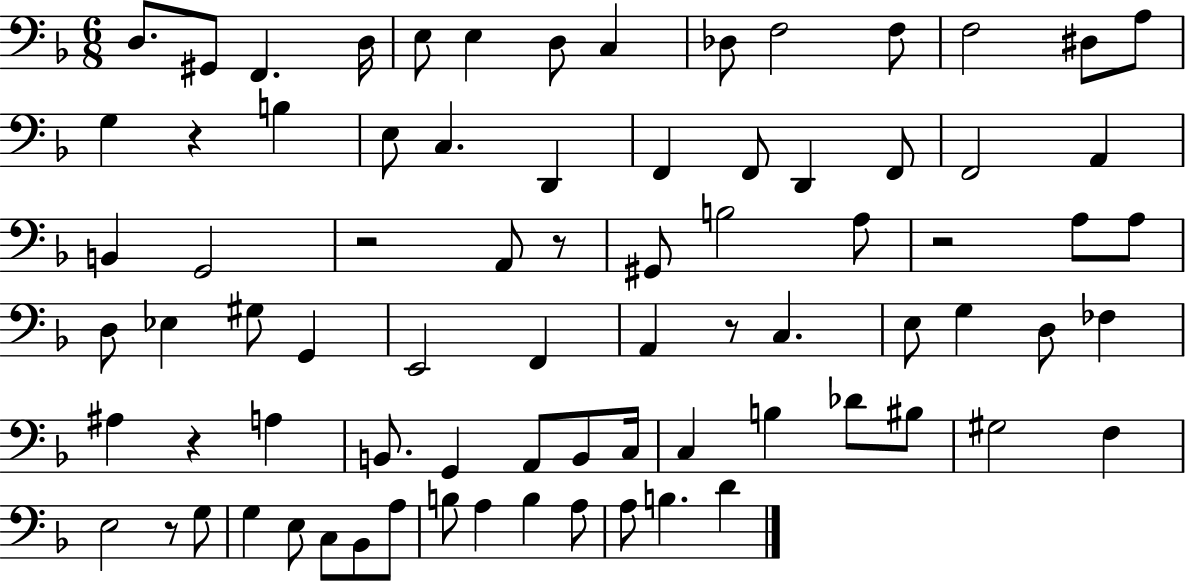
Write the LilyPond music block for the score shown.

{
  \clef bass
  \numericTimeSignature
  \time 6/8
  \key f \major
  d8. gis,8 f,4. d16 | e8 e4 d8 c4 | des8 f2 f8 | f2 dis8 a8 | \break g4 r4 b4 | e8 c4. d,4 | f,4 f,8 d,4 f,8 | f,2 a,4 | \break b,4 g,2 | r2 a,8 r8 | gis,8 b2 a8 | r2 a8 a8 | \break d8 ees4 gis8 g,4 | e,2 f,4 | a,4 r8 c4. | e8 g4 d8 fes4 | \break ais4 r4 a4 | b,8. g,4 a,8 b,8 c16 | c4 b4 des'8 bis8 | gis2 f4 | \break e2 r8 g8 | g4 e8 c8 bes,8 a8 | b8 a4 b4 a8 | a8 b4. d'4 | \break \bar "|."
}